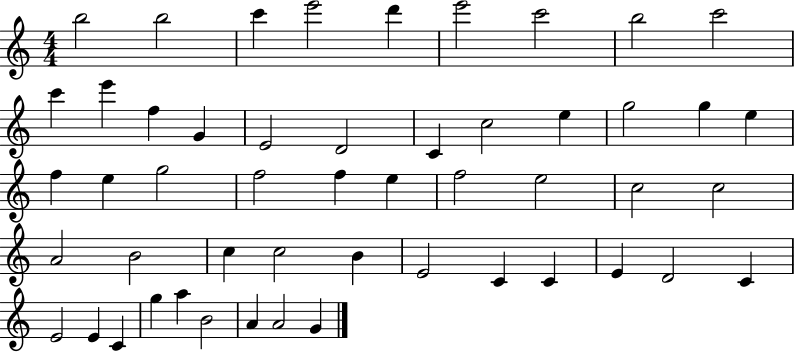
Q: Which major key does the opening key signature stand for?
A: C major